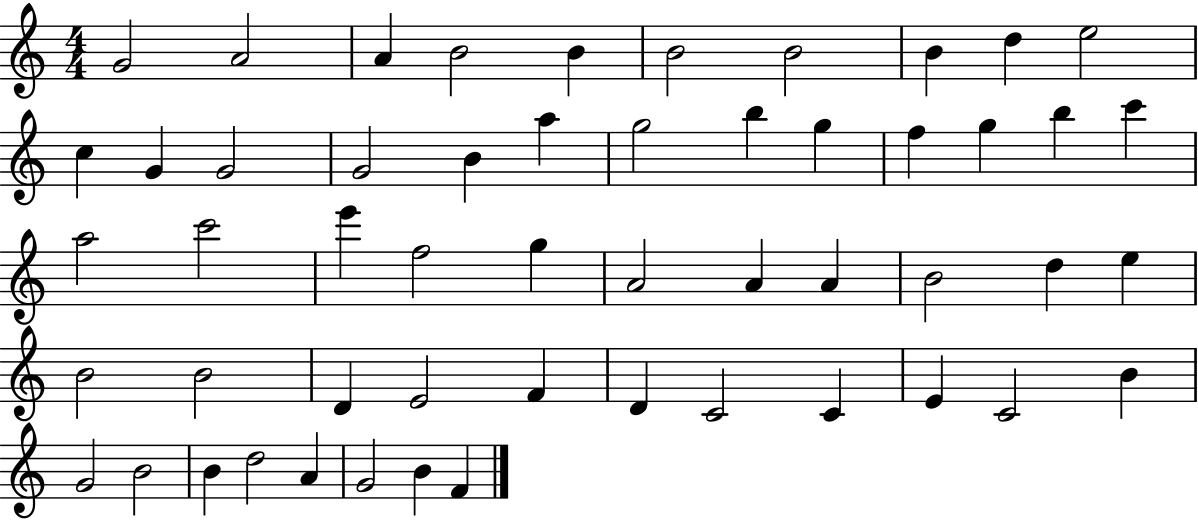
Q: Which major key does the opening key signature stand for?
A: C major